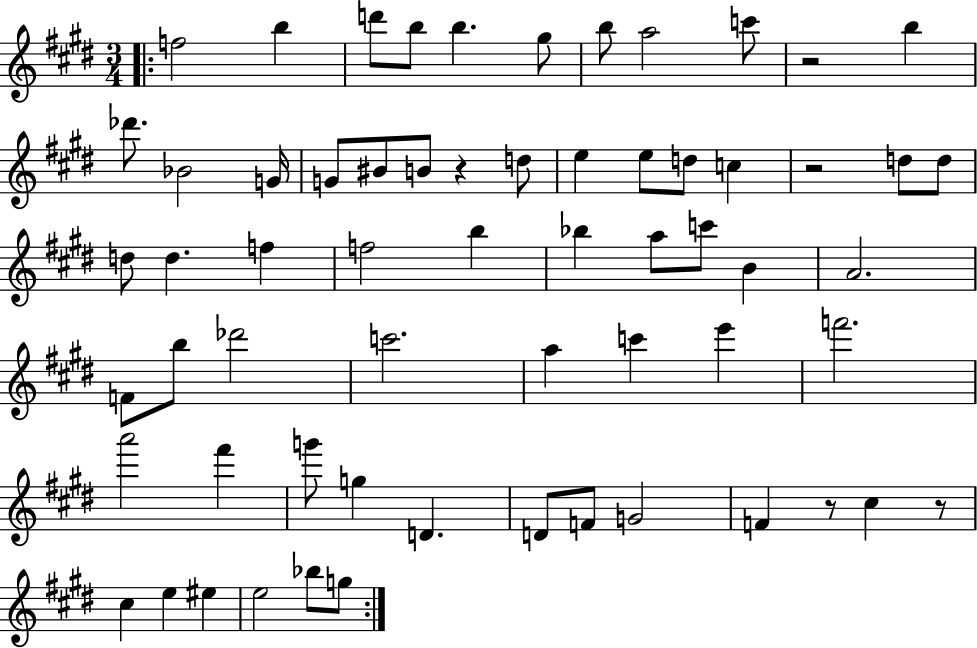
{
  \clef treble
  \numericTimeSignature
  \time 3/4
  \key e \major
  \repeat volta 2 { \bar ".|:" f''2 b''4 | d'''8 b''8 b''4. gis''8 | b''8 a''2 c'''8 | r2 b''4 | \break des'''8. bes'2 g'16 | g'8 bis'8 b'8 r4 d''8 | e''4 e''8 d''8 c''4 | r2 d''8 d''8 | \break d''8 d''4. f''4 | f''2 b''4 | bes''4 a''8 c'''8 b'4 | a'2. | \break f'8 b''8 des'''2 | c'''2. | a''4 c'''4 e'''4 | f'''2. | \break a'''2 fis'''4 | g'''8 g''4 d'4. | d'8 f'8 g'2 | f'4 r8 cis''4 r8 | \break cis''4 e''4 eis''4 | e''2 bes''8 g''8 | }
}